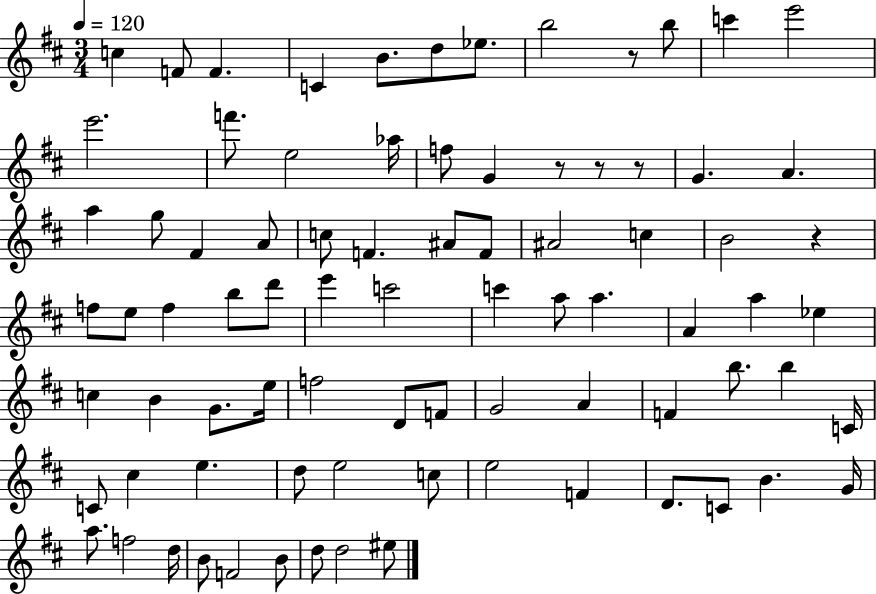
C5/q F4/e F4/q. C4/q B4/e. D5/e Eb5/e. B5/h R/e B5/e C6/q E6/h E6/h. F6/e. E5/h Ab5/s F5/e G4/q R/e R/e R/e G4/q. A4/q. A5/q G5/e F#4/q A4/e C5/e F4/q. A#4/e F4/e A#4/h C5/q B4/h R/q F5/e E5/e F5/q B5/e D6/e E6/q C6/h C6/q A5/e A5/q. A4/q A5/q Eb5/q C5/q B4/q G4/e. E5/s F5/h D4/e F4/e G4/h A4/q F4/q B5/e. B5/q C4/s C4/e C#5/q E5/q. D5/e E5/h C5/e E5/h F4/q D4/e. C4/e B4/q. G4/s A5/e. F5/h D5/s B4/e F4/h B4/e D5/e D5/h E#5/e